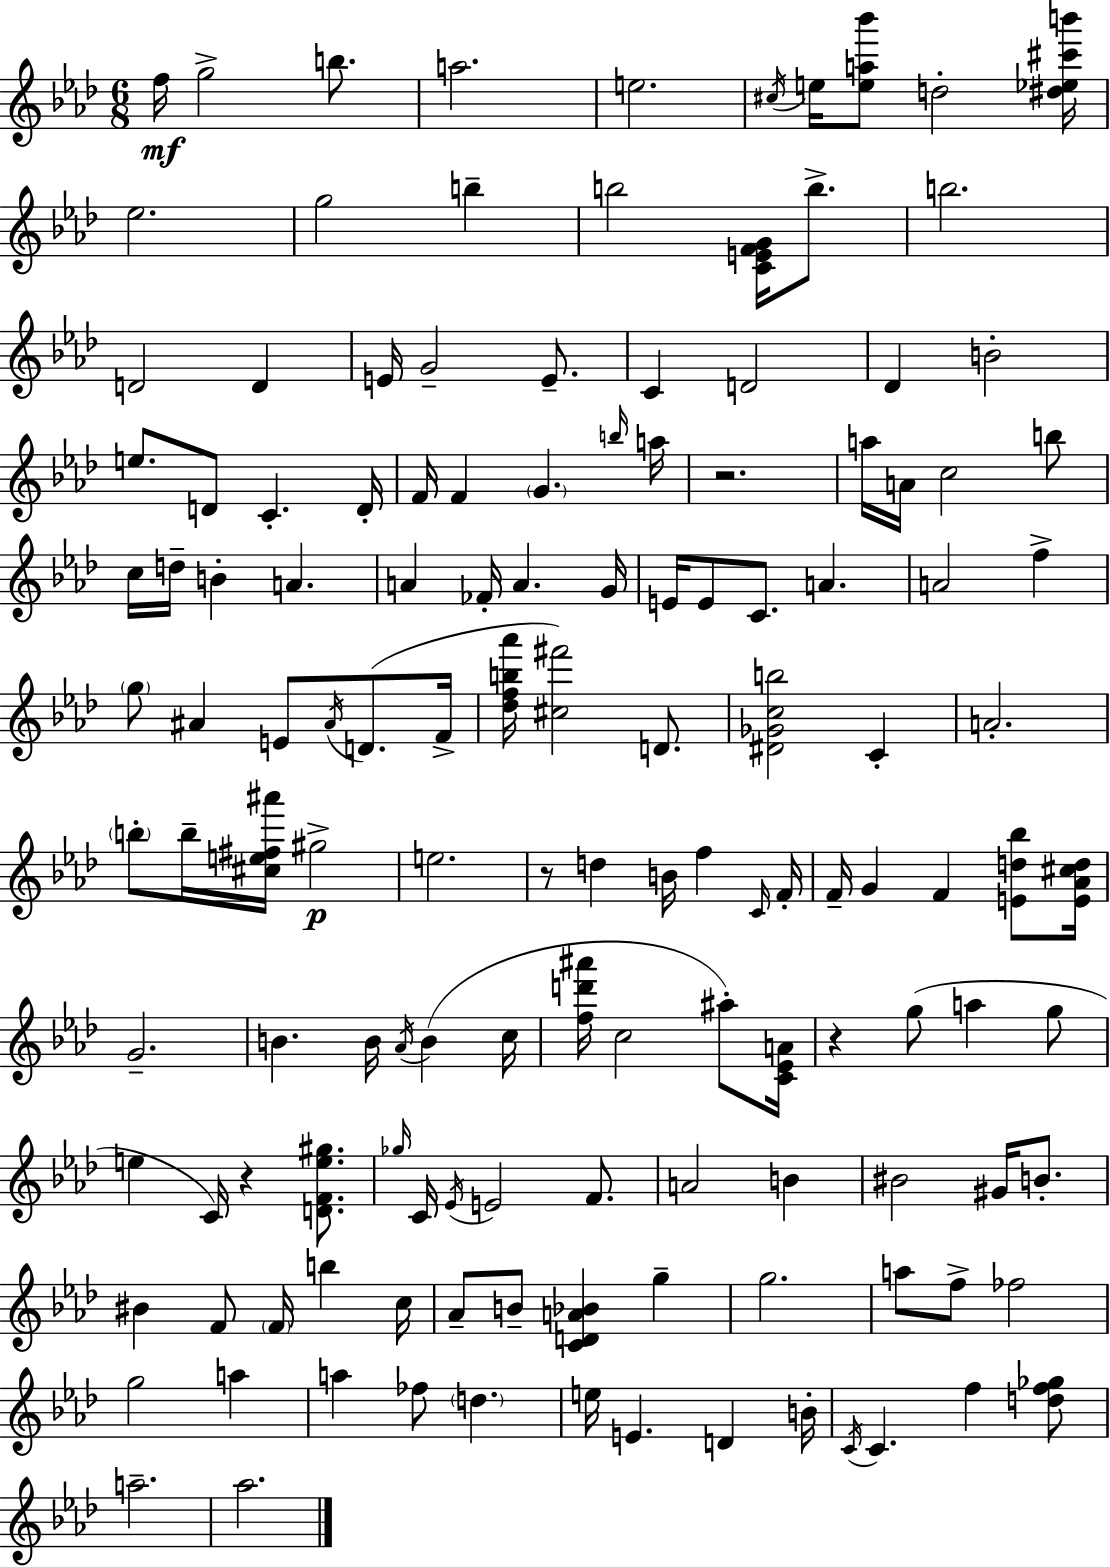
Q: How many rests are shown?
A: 4